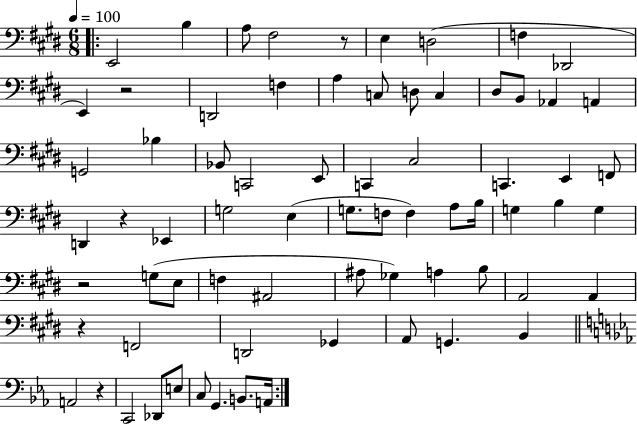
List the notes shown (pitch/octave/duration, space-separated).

E2/h B3/q A3/e F#3/h R/e E3/q D3/h F3/q Db2/h E2/q R/h D2/h F3/q A3/q C3/e D3/e C3/q D#3/e B2/e Ab2/q A2/q G2/h Bb3/q Bb2/e C2/h E2/e C2/q C#3/h C2/q. E2/q F2/e D2/q R/q Eb2/q G3/h E3/q G3/e. F3/e F3/q A3/e B3/s G3/q B3/q G3/q R/h G3/e E3/e F3/q A#2/h A#3/e Gb3/q A3/q B3/e A2/h A2/q R/q F2/h D2/h Gb2/q A2/e G2/q. B2/q A2/h R/q C2/h Db2/e E3/e C3/e G2/q. B2/e. A2/s